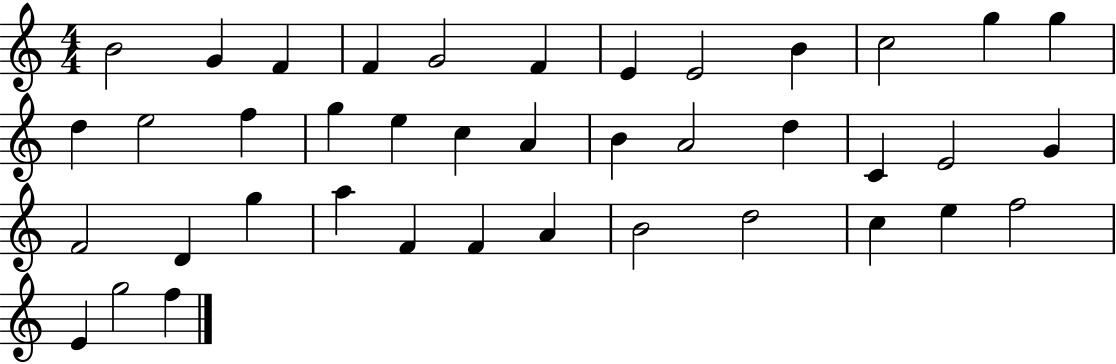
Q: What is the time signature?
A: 4/4